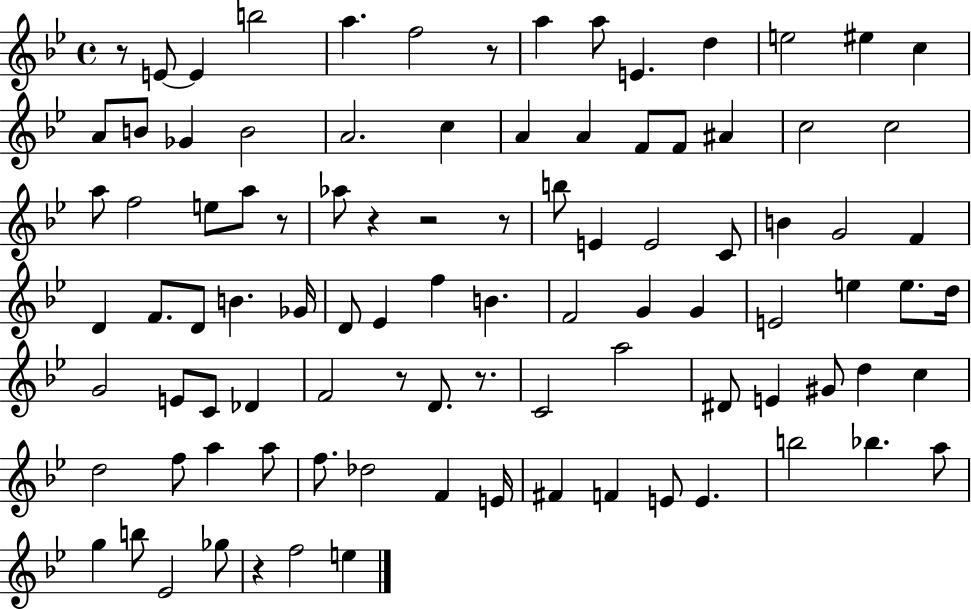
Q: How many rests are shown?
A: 9